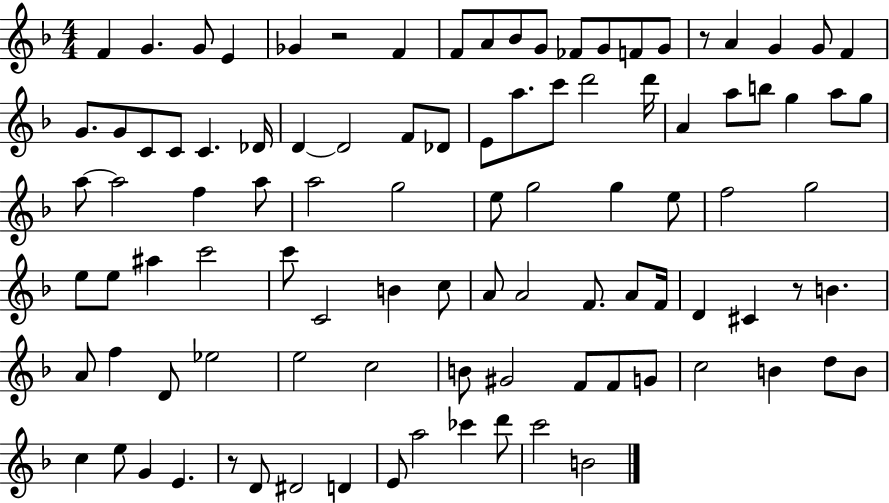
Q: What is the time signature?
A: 4/4